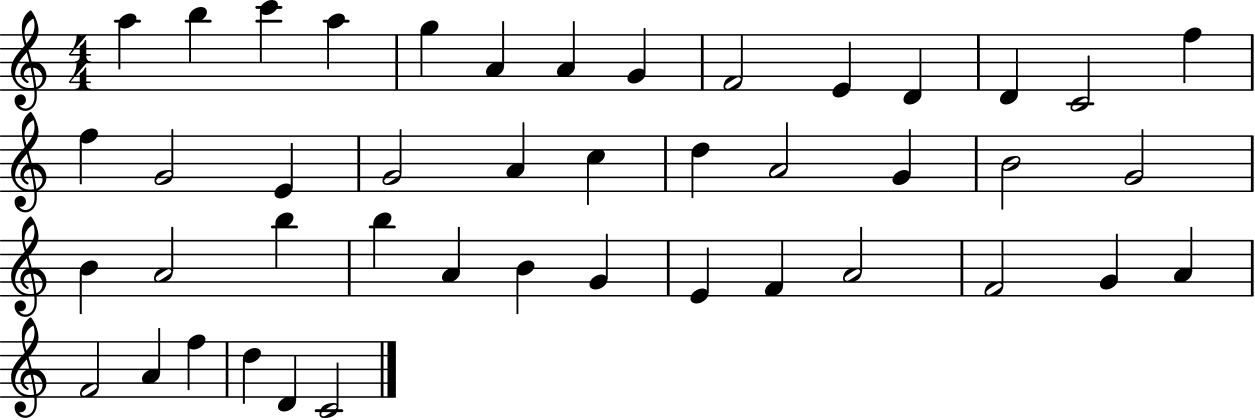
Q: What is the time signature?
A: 4/4